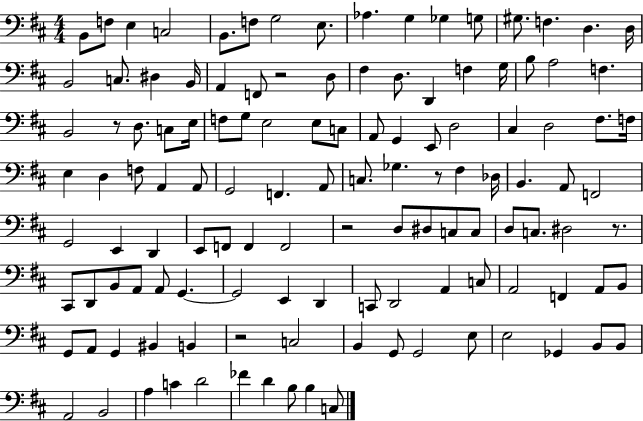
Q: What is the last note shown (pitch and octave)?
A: C3